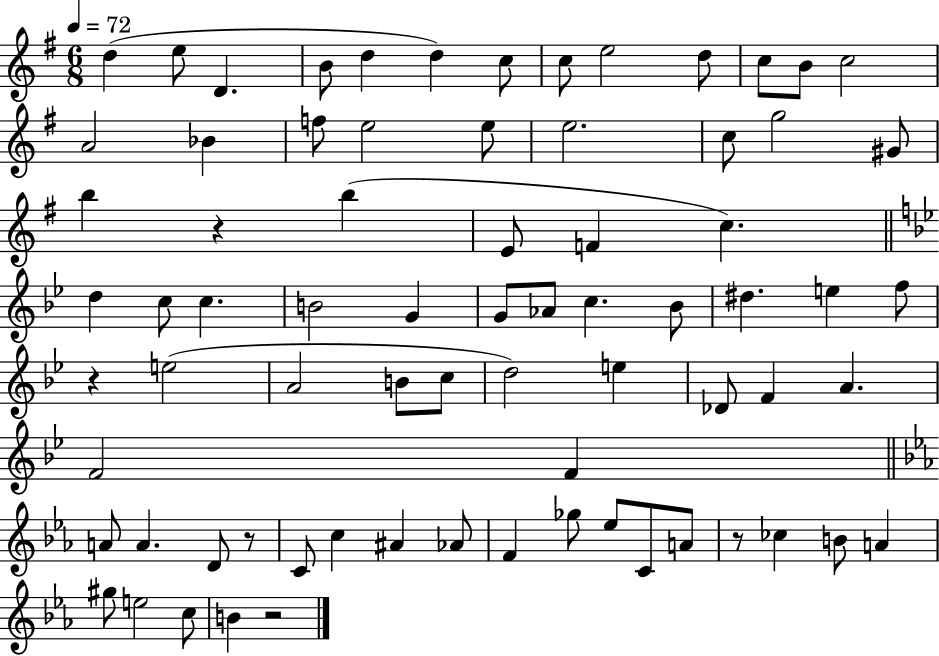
D5/q E5/e D4/q. B4/e D5/q D5/q C5/e C5/e E5/h D5/e C5/e B4/e C5/h A4/h Bb4/q F5/e E5/h E5/e E5/h. C5/e G5/h G#4/e B5/q R/q B5/q E4/e F4/q C5/q. D5/q C5/e C5/q. B4/h G4/q G4/e Ab4/e C5/q. Bb4/e D#5/q. E5/q F5/e R/q E5/h A4/h B4/e C5/e D5/h E5/q Db4/e F4/q A4/q. F4/h F4/q A4/e A4/q. D4/e R/e C4/e C5/q A#4/q Ab4/e F4/q Gb5/e Eb5/e C4/e A4/e R/e Cb5/q B4/e A4/q G#5/e E5/h C5/e B4/q R/h